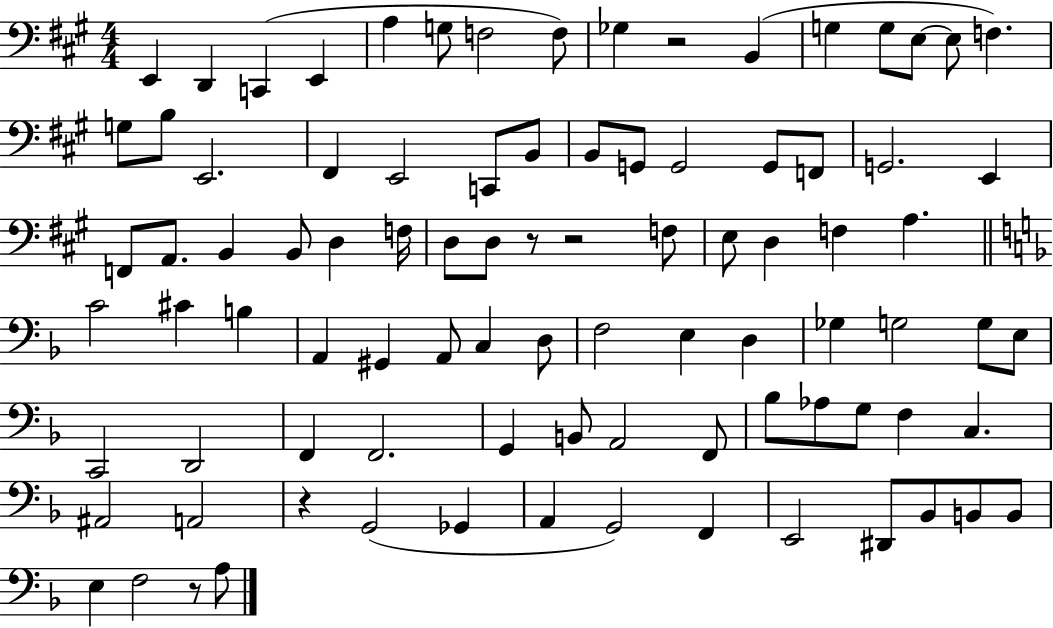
{
  \clef bass
  \numericTimeSignature
  \time 4/4
  \key a \major
  e,4 d,4 c,4( e,4 | a4 g8 f2 f8) | ges4 r2 b,4( | g4 g8 e8~ e8 f4.) | \break g8 b8 e,2. | fis,4 e,2 c,8 b,8 | b,8 g,8 g,2 g,8 f,8 | g,2. e,4 | \break f,8 a,8. b,4 b,8 d4 f16 | d8 d8 r8 r2 f8 | e8 d4 f4 a4. | \bar "||" \break \key d \minor c'2 cis'4 b4 | a,4 gis,4 a,8 c4 d8 | f2 e4 d4 | ges4 g2 g8 e8 | \break c,2 d,2 | f,4 f,2. | g,4 b,8 a,2 f,8 | bes8 aes8 g8 f4 c4. | \break ais,2 a,2 | r4 g,2( ges,4 | a,4 g,2) f,4 | e,2 dis,8 bes,8 b,8 b,8 | \break e4 f2 r8 a8 | \bar "|."
}